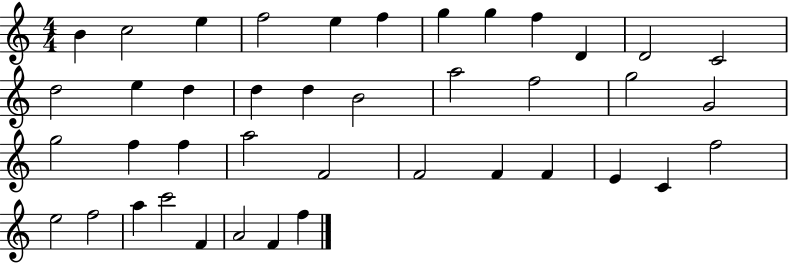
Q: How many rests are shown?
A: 0